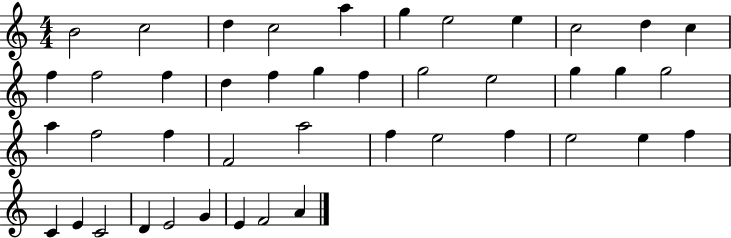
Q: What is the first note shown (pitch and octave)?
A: B4